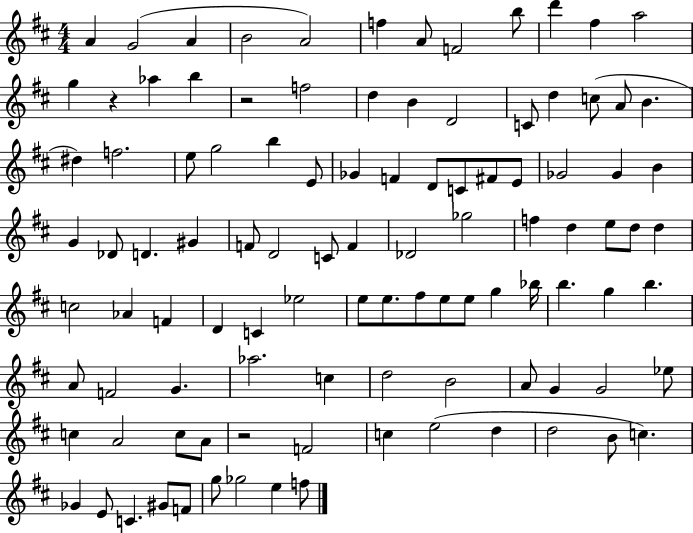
{
  \clef treble
  \numericTimeSignature
  \time 4/4
  \key d \major
  a'4 g'2( a'4 | b'2 a'2) | f''4 a'8 f'2 b''8 | d'''4 fis''4 a''2 | \break g''4 r4 aes''4 b''4 | r2 f''2 | d''4 b'4 d'2 | c'8 d''4 c''8( a'8 b'4. | \break dis''4) f''2. | e''8 g''2 b''4 e'8 | ges'4 f'4 d'8 c'8 fis'8 e'8 | ges'2 ges'4 b'4 | \break g'4 des'8 d'4. gis'4 | f'8 d'2 c'8 f'4 | des'2 ges''2 | f''4 d''4 e''8 d''8 d''4 | \break c''2 aes'4 f'4 | d'4 c'4 ees''2 | e''8 e''8. fis''8 e''8 e''8 g''4 bes''16 | b''4. g''4 b''4. | \break a'8 f'2 g'4. | aes''2. c''4 | d''2 b'2 | a'8 g'4 g'2 ees''8 | \break c''4 a'2 c''8 a'8 | r2 f'2 | c''4 e''2( d''4 | d''2 b'8 c''4.) | \break ges'4 e'8 c'4. gis'8 f'8 | g''8 ges''2 e''4 f''8 | \bar "|."
}